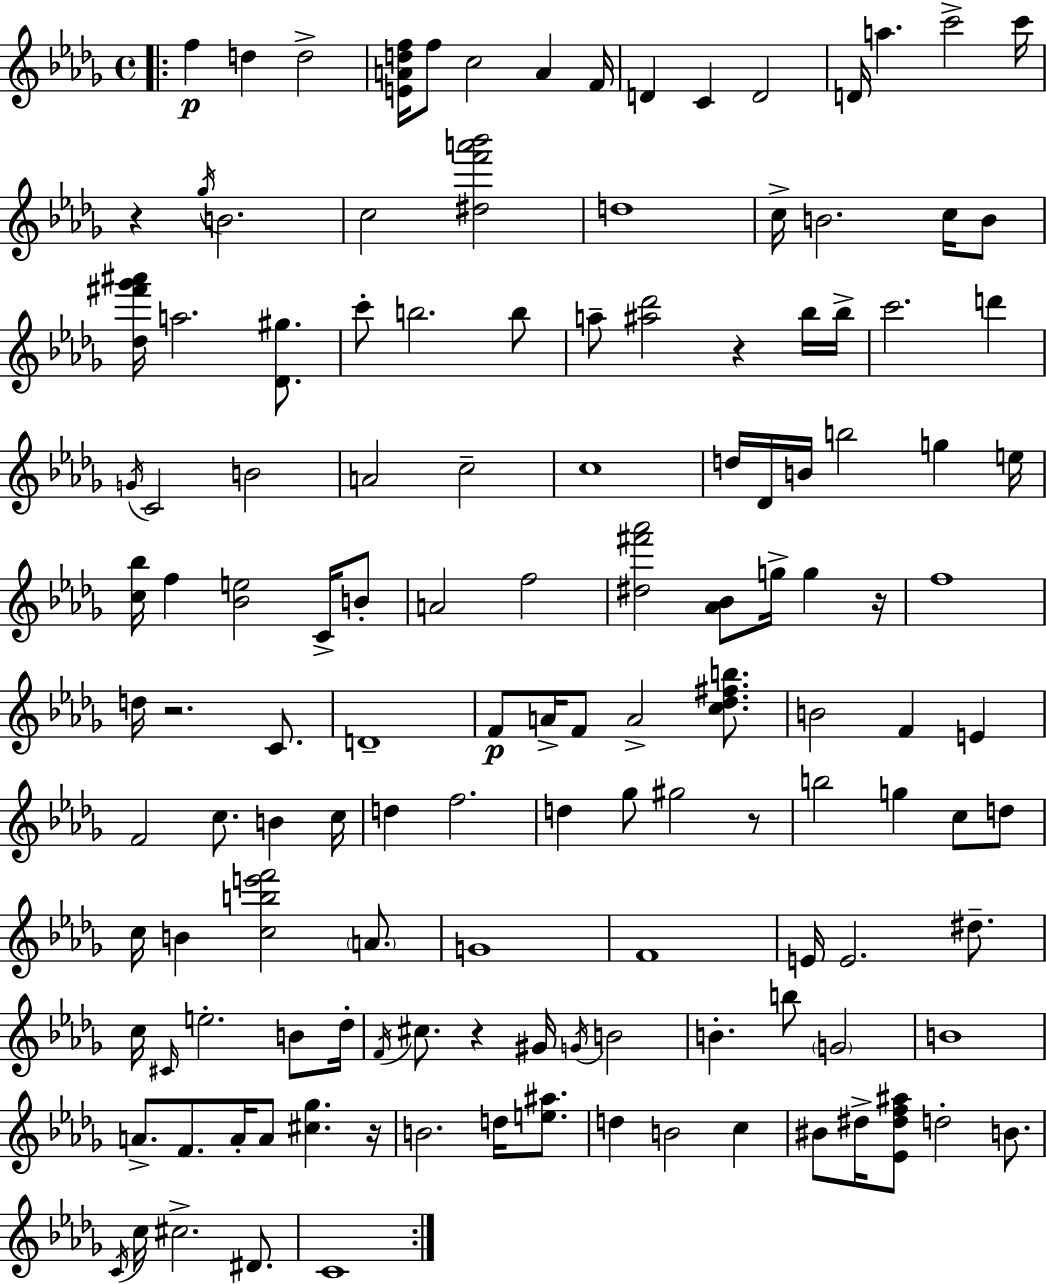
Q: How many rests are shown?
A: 7